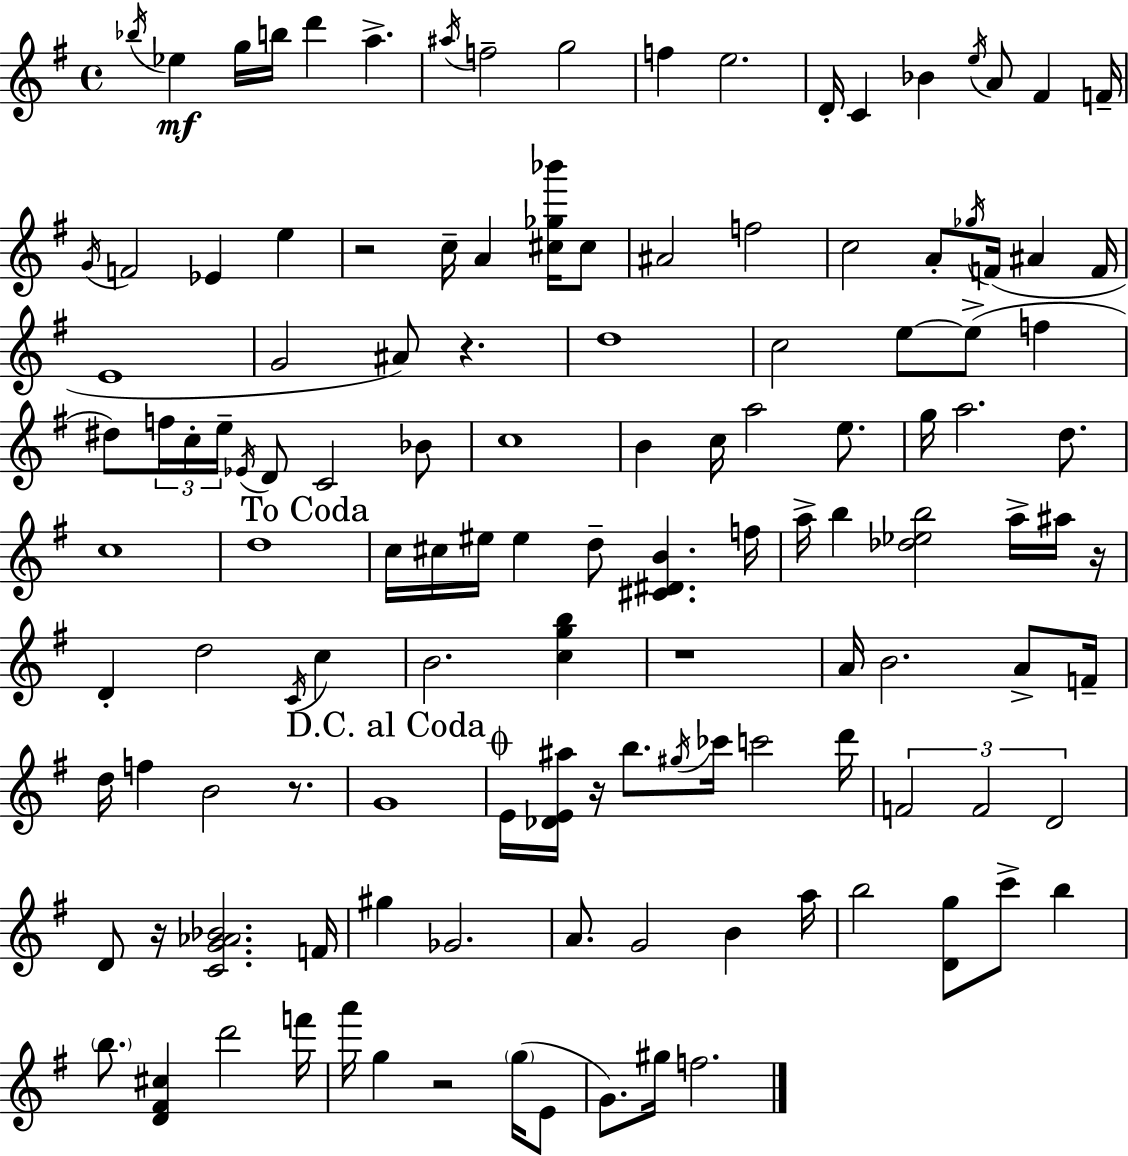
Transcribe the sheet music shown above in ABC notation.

X:1
T:
M:C
L:1/8
K:Em
{/_b/2} !mf!_e2 g/2 =b/2 d'2 !accent!a3 | {/^a/2} !tenuto!=f4 g4 | =f2 e6 | .D/2 C2 _B2 {/e/2} A F2 !tenuto!=F/2 |
{/G/2} =F4 _E2 =e2 | z4 !tenuto!c/2 A2 [^c_g_b']/2 ^c | ^A4 =f4 | c4 .A {/_g/2} (=F/2 ^A2 =F/2 |
E8 | G4 ^A) z3 | d8 | c4 e- (!accent!e =f2 |
^d) (3=f/2 .c/2 !tenuto!e/2 {/_E/2} =D C4 _B | c8 | B2 c/2 a4 e3/2 | g/2 a6 d3/2 |
c8 | d8 "^To Coda"| c/2 ^c/2 ^e/2 ^e2 !tenuto!d [^C^DB]3 =f/2 | !accent!a/2 b2 [_d_eb]4 !accent!a/2 ^a/2 z/2 |
.D2 d4 {/C/2} c2 | B6 [cgb]2 | z8 | A/2 B6 !accent!A !tenuto!=F/2 |
d/2 =f2 B4 z3/2 | G8 "^D.C. al Coda"| !coda!E/2 [_DE^a]/2 z/2 b3/2 {/^g/2} _c'/2 =c'4 =d'/2 | (3=F4 =F4 D4 |
D z/2 [CG_A_B]6 =F/2 | ^g2 _G6 | A3/2 G4 B2 a/2 | b4 [Dg] !accent!c' b2 |
b3/2 [DF^c]2 d'4 =f'/2 | a'/2 g2 z4 (g/2 E | G3/2) ^g/2 =f6 |]